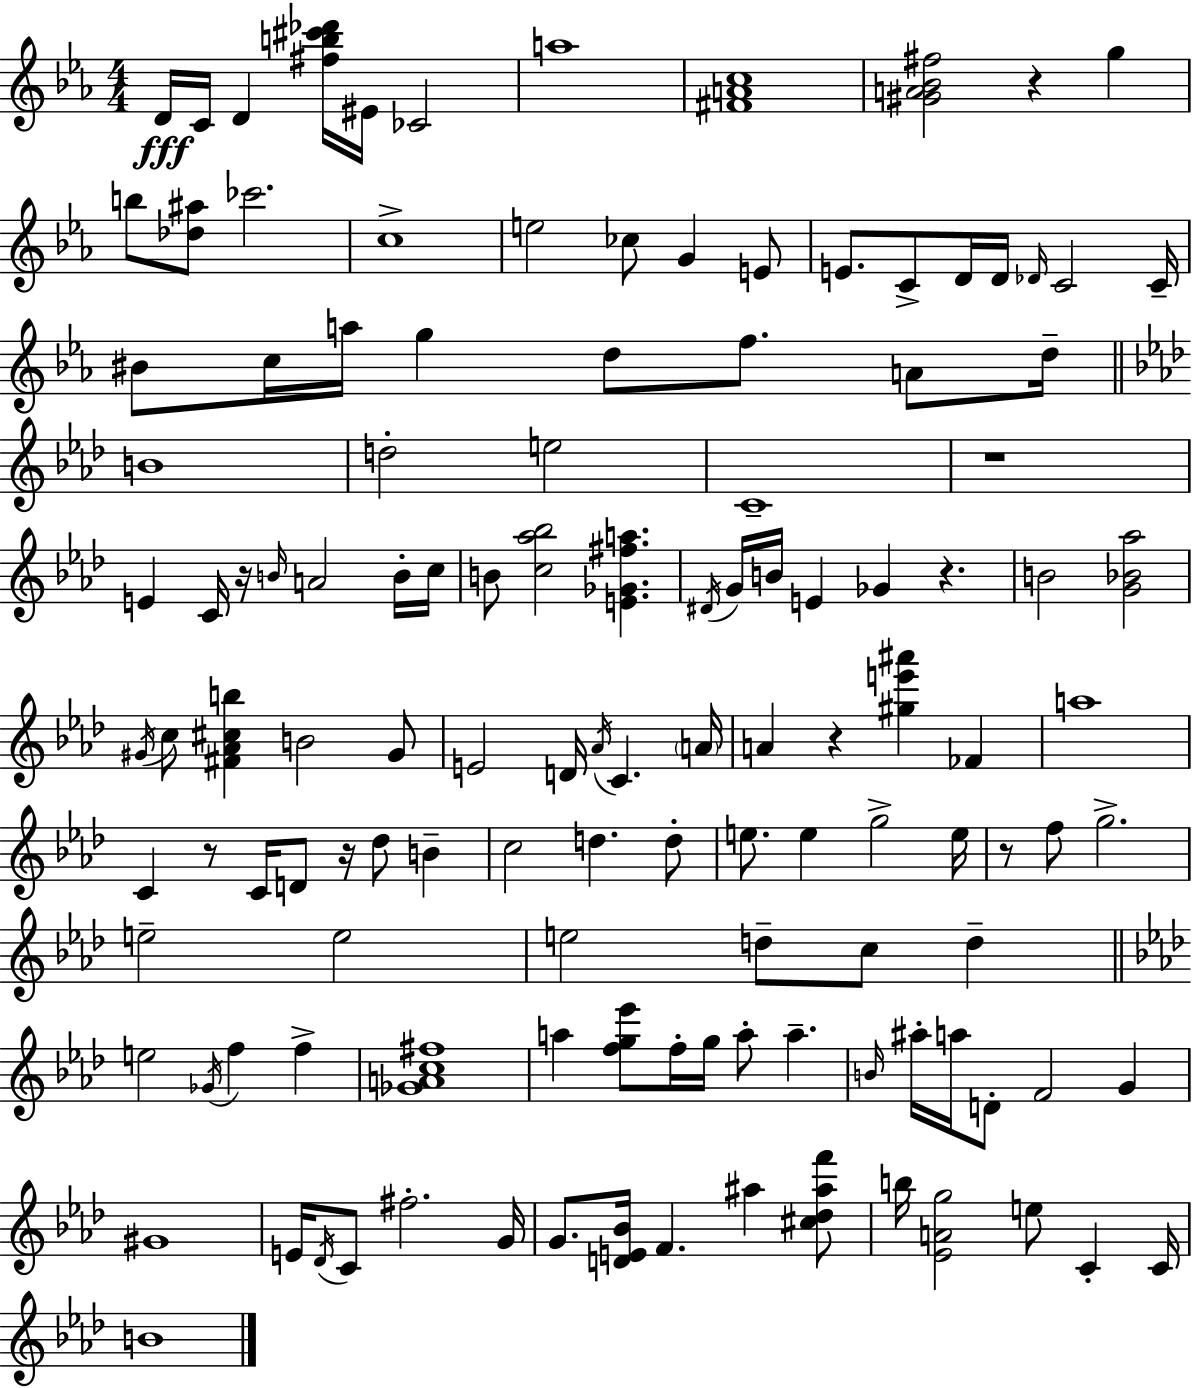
{
  \clef treble
  \numericTimeSignature
  \time 4/4
  \key ees \major
  d'16\fff c'16 d'4 <fis'' b'' cis''' des'''>16 eis'16 ces'2 | a''1 | <fis' a' c''>1 | <gis' a' bes' fis''>2 r4 g''4 | \break b''8 <des'' ais''>8 ces'''2. | c''1-> | e''2 ces''8 g'4 e'8 | e'8. c'8-> d'16 d'16 \grace { des'16 } c'2 c'16-- | \break bis'8 c''16 a''16 g''4 d''8 f''8. a'8 d''16-- | \bar "||" \break \key f \minor b'1 | d''2-. e''2 | c'1-- | r1 | \break e'4 c'16 r16 \grace { b'16 } a'2 b'16-. c''16 | b'8 <c'' aes'' bes''>2 <e' ges' fis'' a''>4. | \acciaccatura { dis'16 } g'16 b'16 e'4 ges'4 r4. | b'2 <g' bes' aes''>2 | \break \acciaccatura { gis'16 } c''8 <fis' aes' cis'' b''>4 b'2 gis'8 | e'2 d'16 \acciaccatura { aes'16 } c'4. \parenthesize a'16 | a'4 r4 <gis'' e''' ais'''>4 fes'4 | a''1 | \break c'4 r8 c'16 d'8 r16 des''8 b'4-- | c''2 d''4. d''8-. | e''8. e''4 g''2-> e''16 | r8 f''8 g''2.-> | \break e''2-- e''2 | e''2 d''8-- c''8 d''4-- | \bar "||" \break \key f \minor e''2 \acciaccatura { ges'16 } f''4 f''4-> | <ges' a' c'' fis''>1 | a''4 <f'' g'' ees'''>8 f''16-. g''16 a''8-. a''4.-- | \grace { b'16 } ais''16-. a''16 d'8-. f'2 g'4 | \break gis'1 | e'16 \acciaccatura { des'16 } c'8 fis''2.-. g'16 | g'8. <d' e' bes'>16 f'4. ais''4 <cis'' des'' ais'' f'''>8 | b''16 <ees' a' g''>2 e''8 c'4-. c'16 | \break b'1 | \bar "|."
}